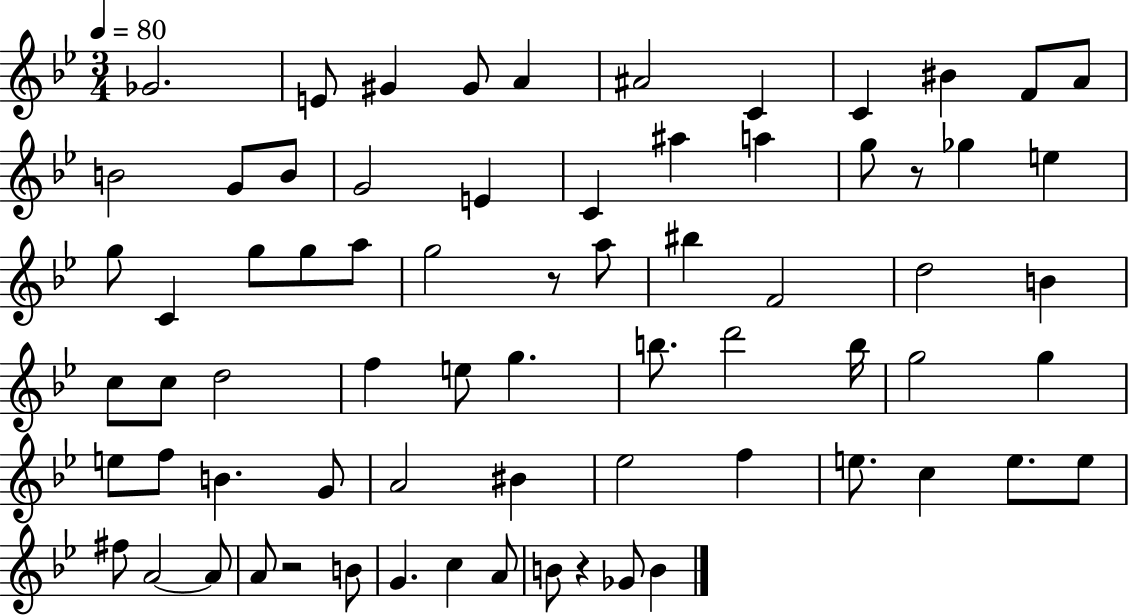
X:1
T:
M:3/4
L:1/8
Q:1/4=80
K:Bb
_G6 | =E ^G2 ^G A2 | ^A4 C2 | C2 ^B2 F A |
=B4 G =B | G4 =E2 | C2 ^a2 =a2 | g z _g2 =e2 |
g C2 g g a | g4 z a | ^b2 F4 | d4 =B2 |
c c d4 | f2 =e g3 | =b3/2 d'4 =b/2 | g4 g2 |
=e f =B3 G | A4 ^B2 | e4 f2 | =e3/2 c2 =e3/2 =e |
^f A4- A | A z4 =B | G3 c2 A | =B z2 _G =B2 |]